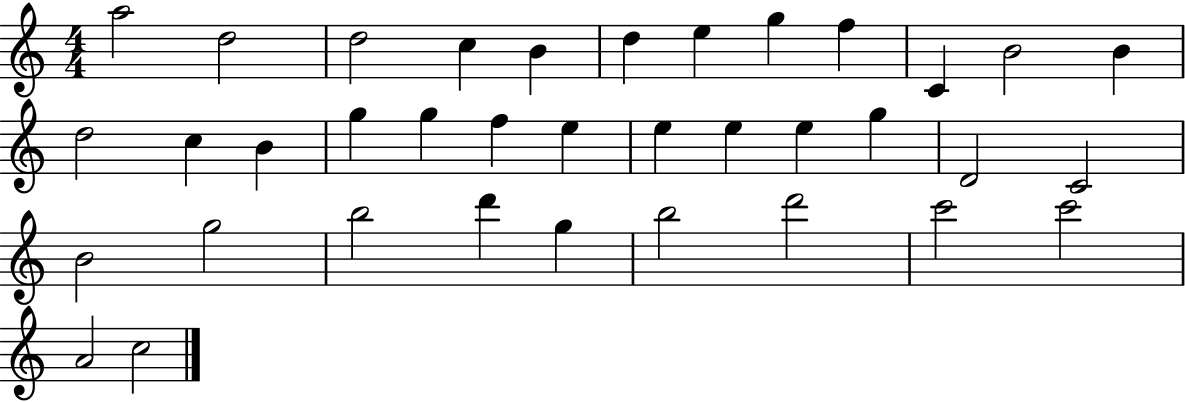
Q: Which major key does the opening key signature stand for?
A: C major